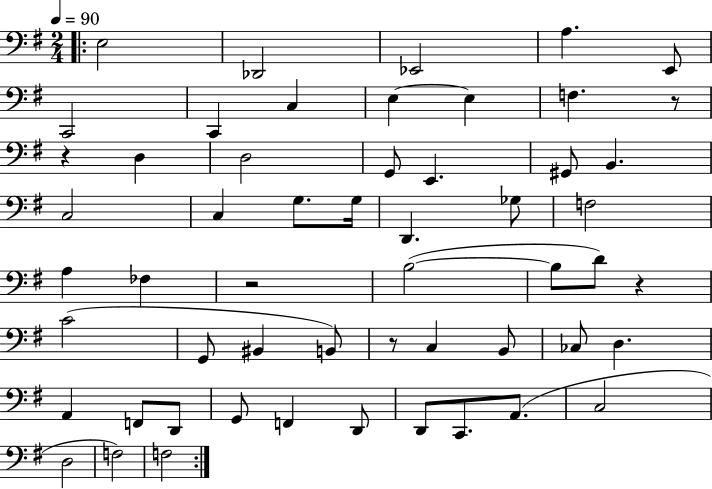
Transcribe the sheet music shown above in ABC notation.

X:1
T:
M:2/4
L:1/8
Q:1/4=90
K:G clef=bass
|: E,4 | _D,,4 | _E,,4 | A,3 E,, |
C,,4 | C,,2 C,2 | E,2- E,2 | =F,3 z |
z2 D,2 | D,4 | G,, E,,3 | ^G,, B,,3 |
C,4 | C,2 G,3/2 G,/2 | D,,3 _G, | =F,4 |
A,2 _F,2 | z4 | (B,4- | B, D) z2 |
(C4 | G,, ^B,,2 =B,,) | z C,2 B,, | _C, D,3 |
A,,2 =F,, D,, | G,, =F,,2 D,, | D,, C,,3/2 (A,,3/2 | C,4 |
D,4 | =F,4) | =F,4 :|